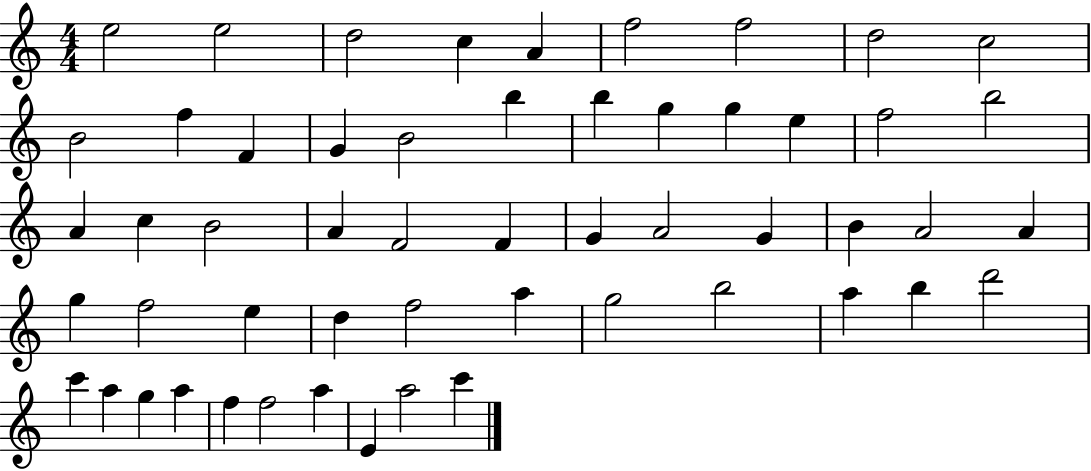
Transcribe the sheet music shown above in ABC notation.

X:1
T:
M:4/4
L:1/8
K:C
e4 e4 | d4 c2 A2 | f4 f4 | d4 c4 |
B4 f2 F2 | G2 B4 b2 | b2 g2 g2 e2 | f4 b4 |
A2 c2 B4 | A2 F4 F2 | G2 A4 G2 | B2 A4 A2 |
g2 f4 e2 | d2 f4 a2 | g4 b4 | a2 b2 d'4 |
c'2 a2 g2 a2 | f2 f4 a2 | E2 a4 c'2 |]